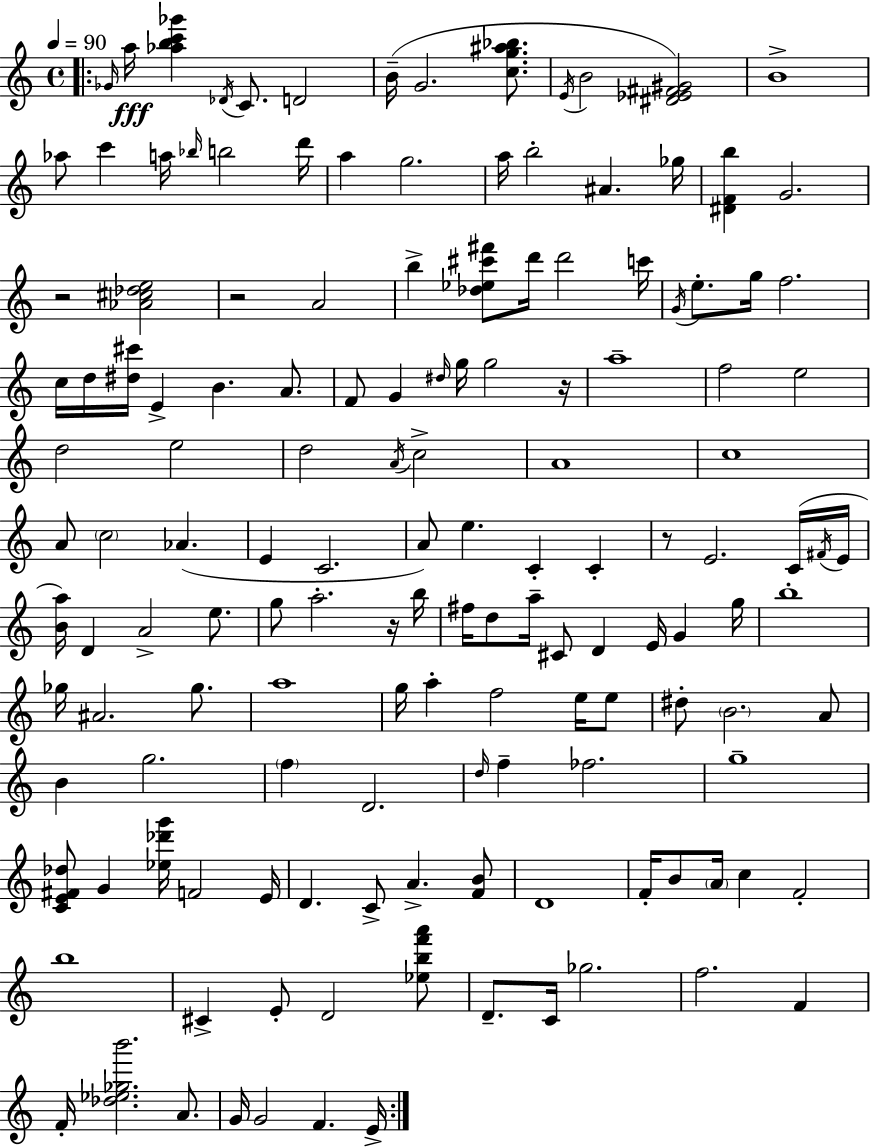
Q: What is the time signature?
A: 4/4